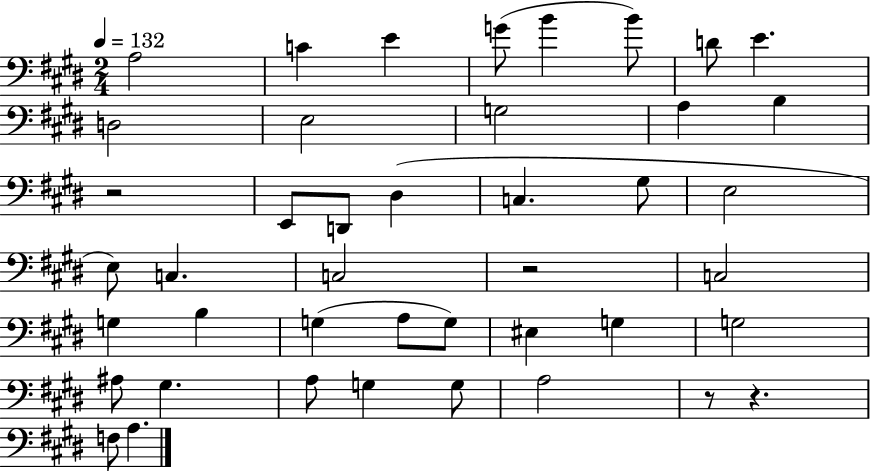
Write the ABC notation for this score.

X:1
T:
M:2/4
L:1/8
Q:1/4=132
K:E clef=bass
A,4 | =C2 E2 | (=G B2 B) | =D E3 |
=D,4 | E,4 | =G,4 | A,2 B,2 |
z4 | E,, =D,, (^D,2 | =C,3 G, | E,4 |
E,) =C,3 | =C,4 | z4 | =C,4 |
=G,2 B,2 | (=G,2 A, =G,) | ^E,2 =G,2 | =G,4 |
^A, G,3 | A, =G,2 =G, | A,4 | z z3 |
=F, A,3 |]